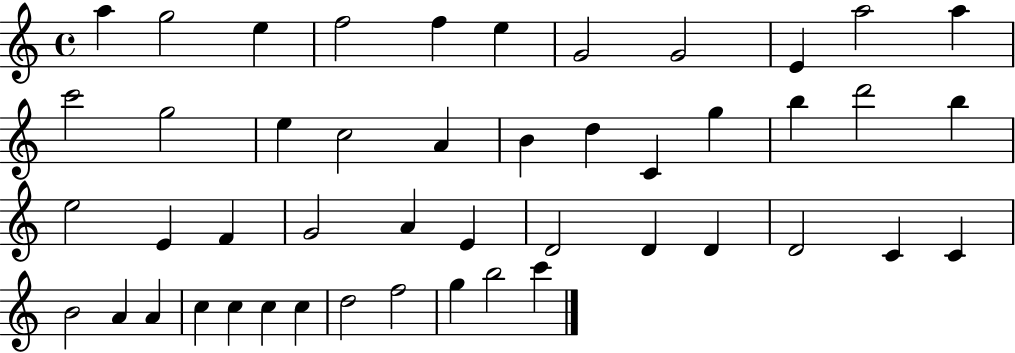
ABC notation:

X:1
T:
M:C
L:1/8
K:C
a2 g4 e2 | f4 f2 e2 | G4 G4 | E2 a4 a2 |
c'4 g4 | e2 c4 A2 | B2 d2 C2 g2 | b2 d'4 b2 |
e4 E2 F2 | G4 A2 E2 | D4 D2 D2 | D4 C2 C2 |
B4 A2 A2 | c2 c2 c2 c2 | d4 f4 | g2 b4 c'2 |]